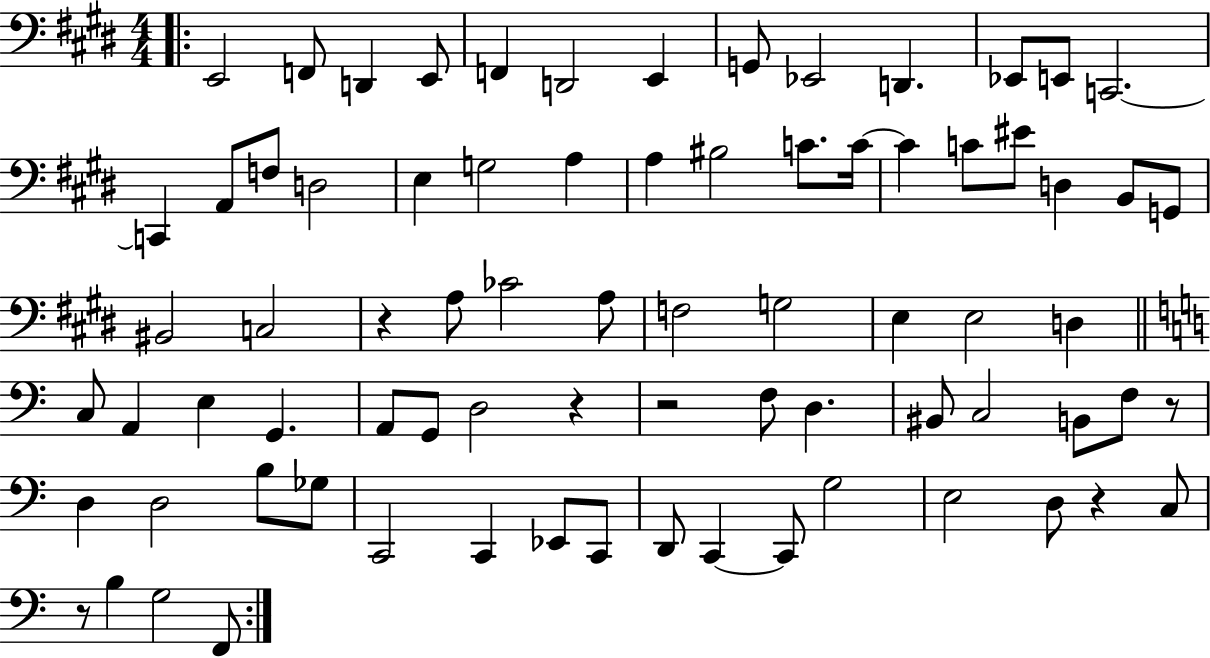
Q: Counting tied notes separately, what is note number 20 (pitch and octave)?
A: A3